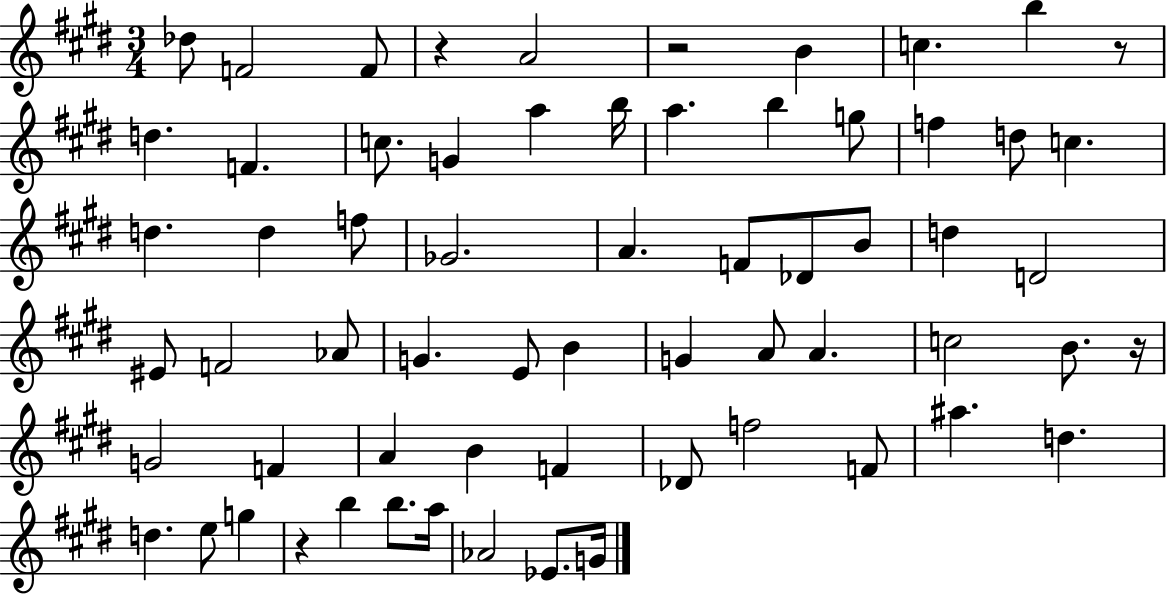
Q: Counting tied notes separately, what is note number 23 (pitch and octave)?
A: Gb4